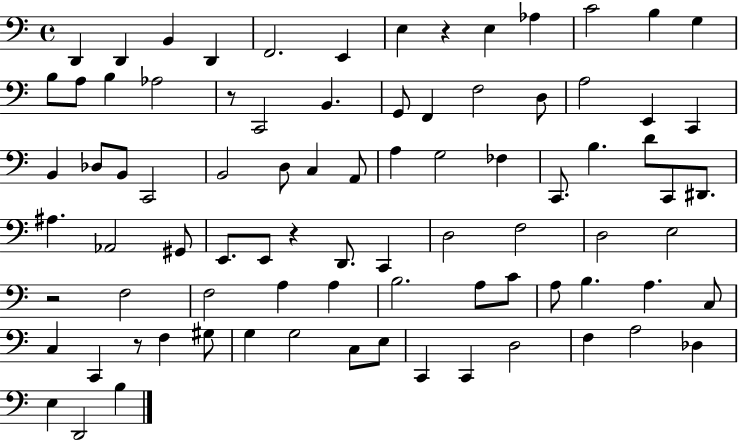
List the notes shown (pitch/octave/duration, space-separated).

D2/q D2/q B2/q D2/q F2/h. E2/q E3/q R/q E3/q Ab3/q C4/h B3/q G3/q B3/e A3/e B3/q Ab3/h R/e C2/h B2/q. G2/e F2/q F3/h D3/e A3/h E2/q C2/q B2/q Db3/e B2/e C2/h B2/h D3/e C3/q A2/e A3/q G3/h Fb3/q C2/e. B3/q. D4/e C2/e D#2/e. A#3/q. Ab2/h G#2/e E2/e. E2/e R/q D2/e. C2/q D3/h F3/h D3/h E3/h R/h F3/h F3/h A3/q A3/q B3/h. A3/e C4/e A3/e B3/q. A3/q. C3/e C3/q C2/q R/e F3/q G#3/e G3/q G3/h C3/e E3/e C2/q C2/q D3/h F3/q A3/h Db3/q E3/q D2/h B3/q